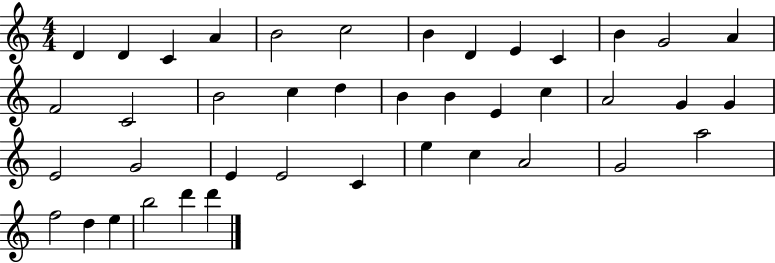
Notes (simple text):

D4/q D4/q C4/q A4/q B4/h C5/h B4/q D4/q E4/q C4/q B4/q G4/h A4/q F4/h C4/h B4/h C5/q D5/q B4/q B4/q E4/q C5/q A4/h G4/q G4/q E4/h G4/h E4/q E4/h C4/q E5/q C5/q A4/h G4/h A5/h F5/h D5/q E5/q B5/h D6/q D6/q